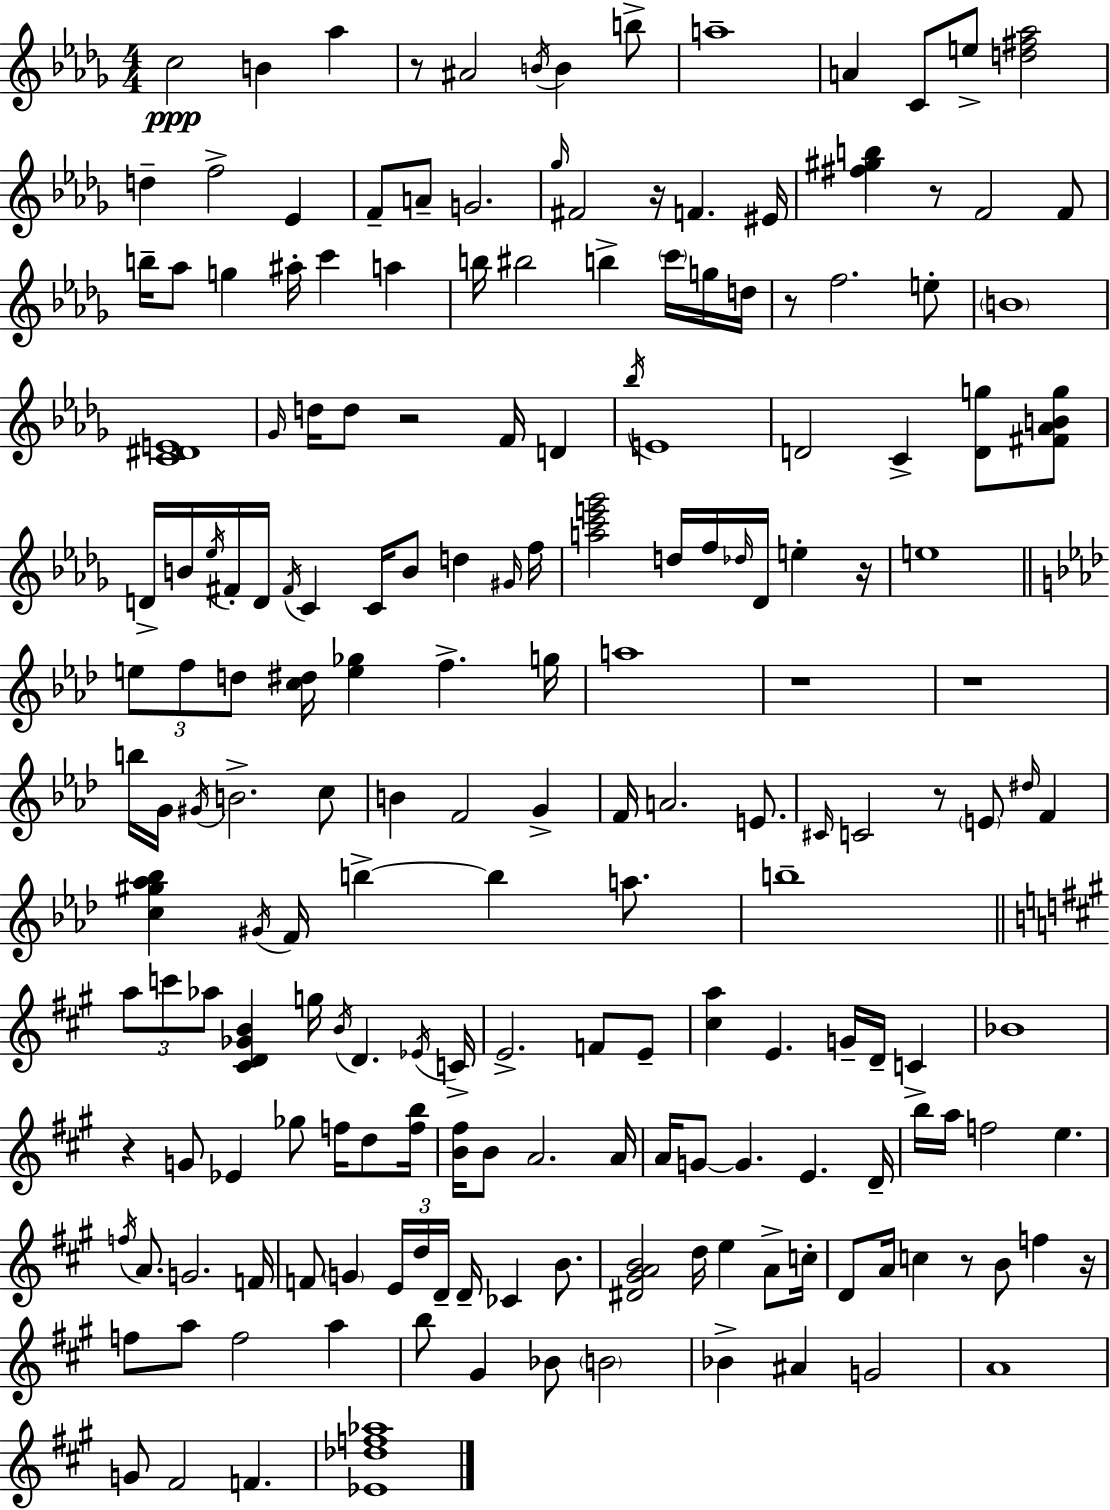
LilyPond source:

{
  \clef treble
  \numericTimeSignature
  \time 4/4
  \key bes \minor
  c''2\ppp b'4 aes''4 | r8 ais'2 \acciaccatura { b'16 } b'4 b''8-> | a''1-- | a'4 c'8 e''8-> <d'' fis'' aes''>2 | \break d''4-- f''2-> ees'4 | f'8-- a'8-- g'2. | \grace { ges''16 } fis'2 r16 f'4. eis'16 | <fis'' gis'' b''>4 r8 f'2 f'8 | \break b''16-- aes''8 g''4 ais''16-. c'''4 a''4 | b''16 bis''2 b''4-> \parenthesize c'''16 g''16 d''16 | r8 f''2. e''8-. | \parenthesize b'1 | \break <c' dis' e'>1 | \grace { ges'16 } d''16 d''8 r2 f'16 d'4 | \acciaccatura { bes''16 } e'1 | d'2 c'4-> <d' g''>8 <fis' aes' b' g''>8 | \break d'16-> b'16 \acciaccatura { ees''16 } fis'16-. d'16 \acciaccatura { fis'16 } c'4 c'16 b'8 d''4 \grace { gis'16 } f''16 | <a'' c''' e''' ges'''>2 d''16 f''16 \grace { des''16 } des'16 e''4-. r16 | e''1 | \bar "||" \break \key f \minor \tuplet 3/2 { e''8 f''8 d''8 } <c'' dis''>16 <e'' ges''>4 f''4.-> g''16 | a''1 | r1 | r1 | \break b''16 g'16 \acciaccatura { gis'16 } b'2.-> c''8 | b'4 f'2 g'4-> | f'16 a'2. e'8. | \grace { cis'16 } c'2 r8 \parenthesize e'8 \grace { dis''16 } f'4 | \break <c'' gis'' aes'' bes''>4 \acciaccatura { gis'16 } f'16 b''4->~ b''4 a''8. | b''1-- | \bar "||" \break \key a \major \tuplet 3/2 { a''8 c'''8 aes''8 } <cis' d' ges' b'>4 g''16 \acciaccatura { b'16 } d'4. \acciaccatura { ees'16 } c'16-> | e'2.-> f'8 e'8-- | <cis'' a''>4 e'4. g'16-- d'16-- c'4-> | bes'1 | \break r4 g'8 ees'4 ges''8 f''16 d''8 <f'' b''>16 | <b' fis''>16 b'8 a'2. a'16 | a'16 g'8~ g'4. e'4. d'16-- | b''16 a''16 f''2 e''4. | \break \acciaccatura { f''16 } a'8. g'2. f'16 | f'8 \parenthesize g'4 \tuplet 3/2 { e'16 d''16 d'16-- } d'16-- ces'4 b'8. | <dis' gis' a' b'>2 d''16 e''4 a'8-> c''16-. | d'8 a'16 c''4 r8 b'8 f''4 r16 | \break f''8 a''8 f''2 a''4 | b''8 gis'4 bes'8 \parenthesize b'2 | bes'4-> ais'4 g'2 | a'1 | \break g'8 fis'2 f'4. | <ees' des'' f'' aes''>1 | \bar "|."
}